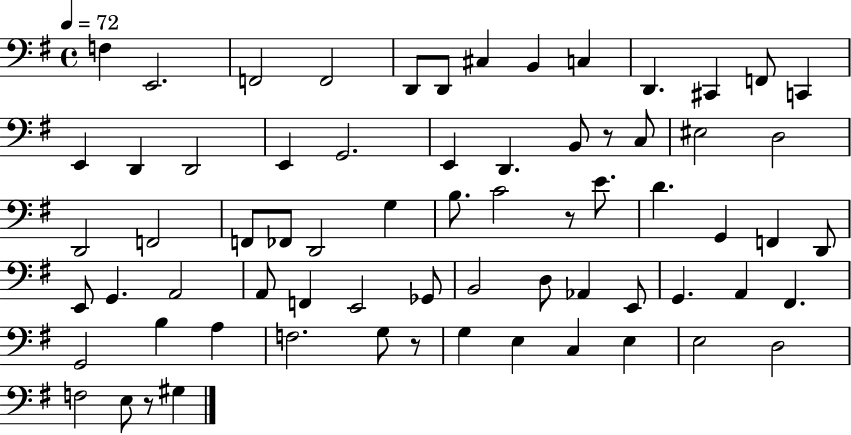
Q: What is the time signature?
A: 4/4